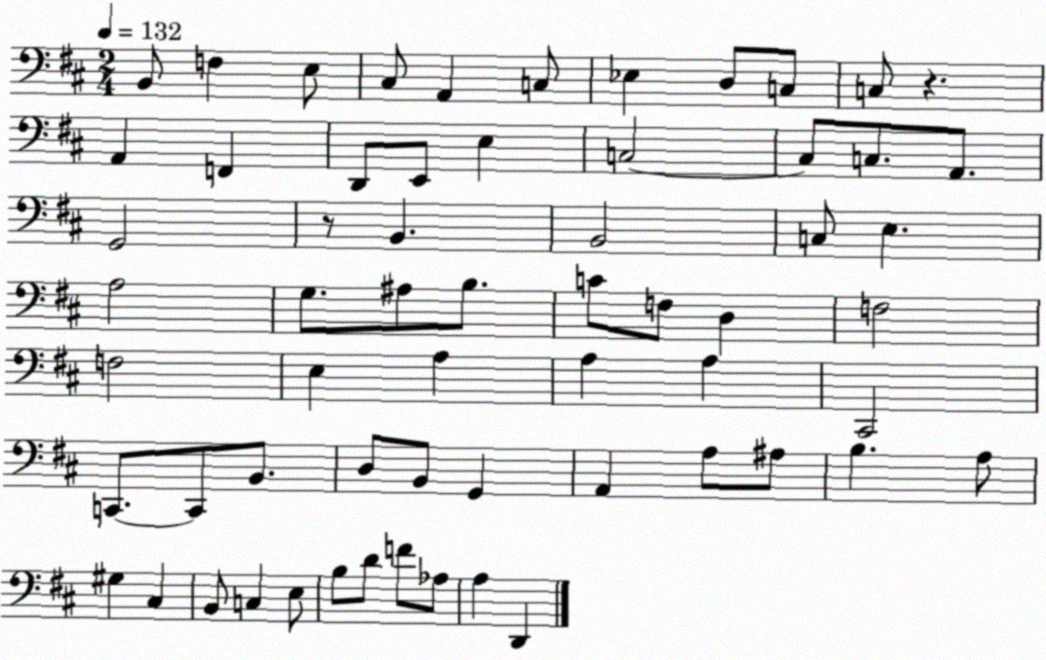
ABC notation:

X:1
T:
M:2/4
L:1/8
Q:1/4=132
K:D clef=bass
B,, =F,2 E, | C, A,,2 =C, | _E,2 D, =C, | =C, z3 |
A,,2 =F,,2 | D,, E,, E,2 | =C,4- | =C, =C,3/2 A,,3/2 |
G,,4 | z B,,3 | B,,4 | =C, E,3 |
A,4 | G,3/2 ^A, B,3/2 | =C =F, D,2 | =F,4 |
=F,4 | E,2 A,2 | A,2 A,2 | C,,4 |
=C,,3/2- =C,, B,,3/2 | D, B,, G,,2 | A,,2 A, ^A, | B,3 A, |
^G,2 C,2 | B,, =C,2 E, | B, D =F _A, | A,2 D,,2 |]